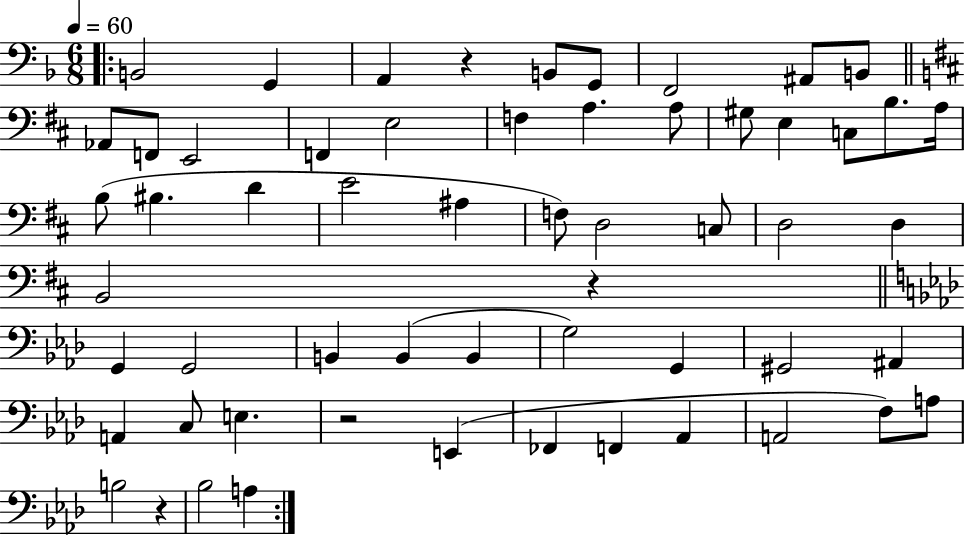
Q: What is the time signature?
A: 6/8